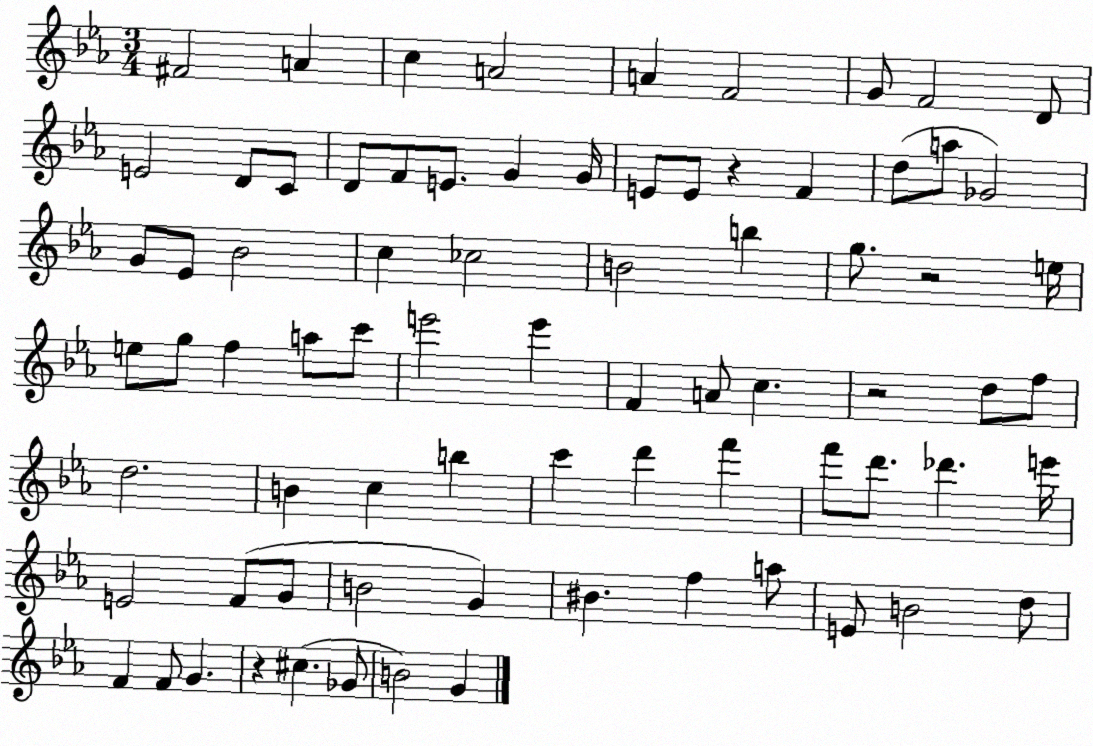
X:1
T:
M:3/4
L:1/8
K:Eb
^F4 =A2 | c2 =A4 | =A2 F4 | G F4 D |
=E4 D C | D F =E3/2 G2 G/2 | =E =E z2 F2 | (d =a _G4) |
G E B4 | c2 _c4 | =B4 =b2 | g3/2 z4 =e/2 |
=e g f2 =a c' | =e'4 =e'2 | F2 =A c3 | z4 d f |
d6 | =B2 c2 =b2 | c'2 d'2 f'2 | f' d'3/2 _d'3 =e'/2 |
=E4 (F G | =B4 G2) | ^B3 f2 =a | =E =B4 d |
F2 F G3 | z2 (^c3 _G | =B4) G2 |]